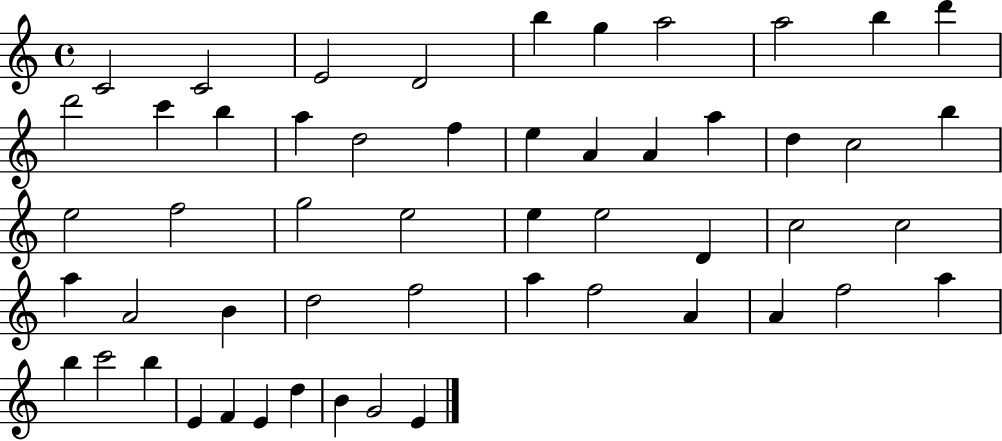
X:1
T:
M:C
L:1/8
K:C
C4 C4 | E4 D4 | b2 g2 a4 | a4 b2 d'2 |
d'4 c'2 b2 | a2 d4 f2 | e2 A2 A2 a2 | d2 c4 b2 |
e4 f4 | g4 e4 | e2 e4 D2 | c4 c4 |
a2 A4 B2 | d4 f4 | a2 f4 A2 | A2 f4 a2 |
b2 c'4 b2 | E2 F2 E2 d2 | B2 G4 E2 |]